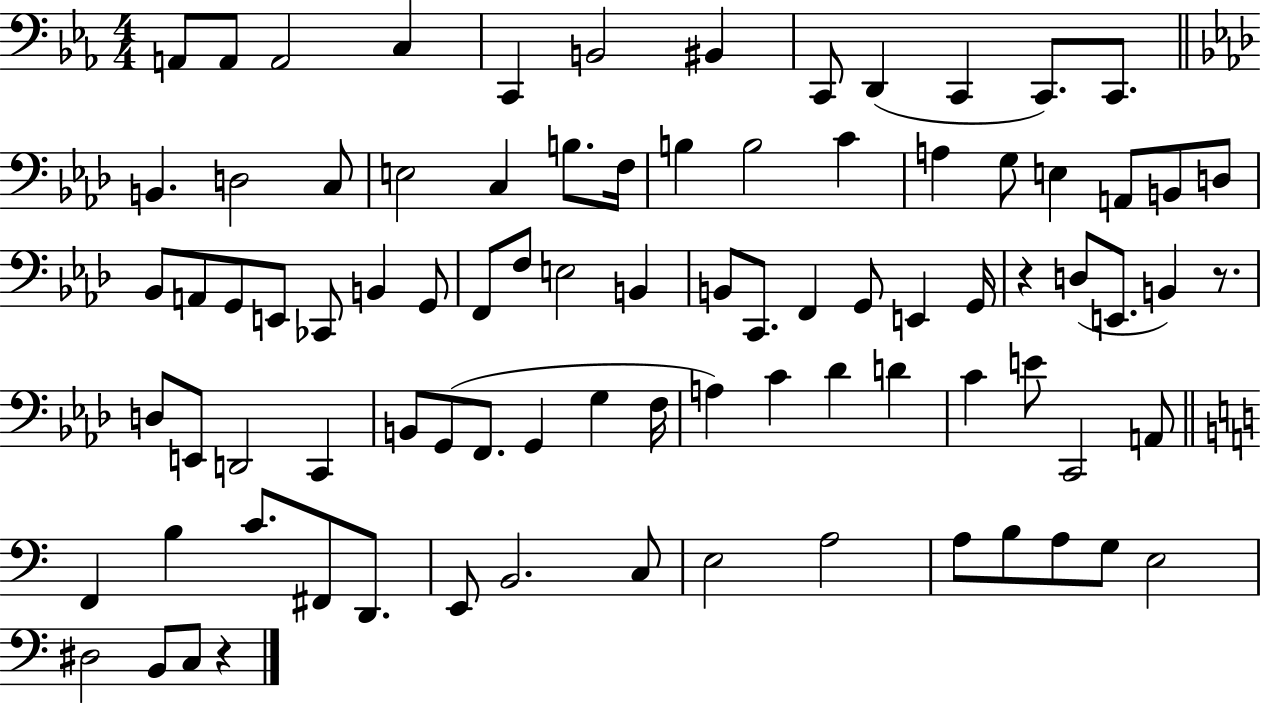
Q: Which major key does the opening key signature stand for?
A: Eb major